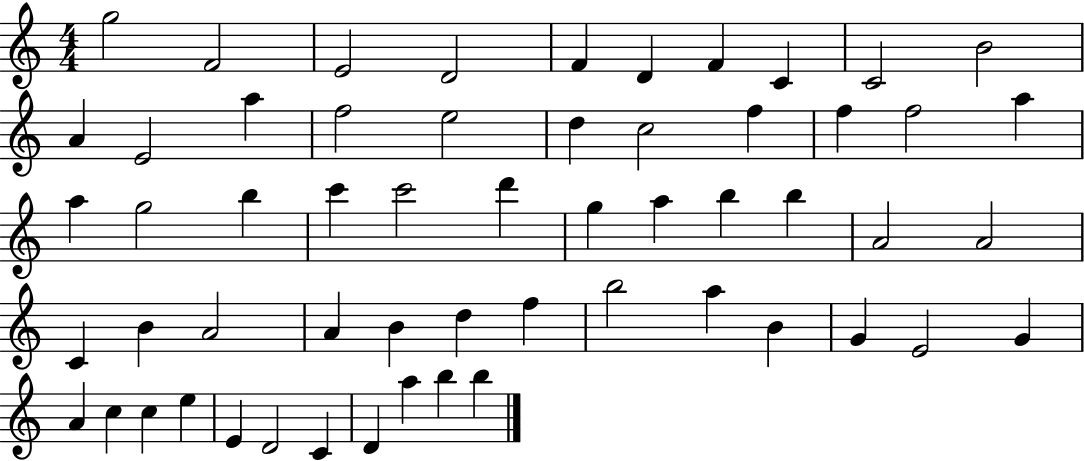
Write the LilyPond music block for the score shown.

{
  \clef treble
  \numericTimeSignature
  \time 4/4
  \key c \major
  g''2 f'2 | e'2 d'2 | f'4 d'4 f'4 c'4 | c'2 b'2 | \break a'4 e'2 a''4 | f''2 e''2 | d''4 c''2 f''4 | f''4 f''2 a''4 | \break a''4 g''2 b''4 | c'''4 c'''2 d'''4 | g''4 a''4 b''4 b''4 | a'2 a'2 | \break c'4 b'4 a'2 | a'4 b'4 d''4 f''4 | b''2 a''4 b'4 | g'4 e'2 g'4 | \break a'4 c''4 c''4 e''4 | e'4 d'2 c'4 | d'4 a''4 b''4 b''4 | \bar "|."
}